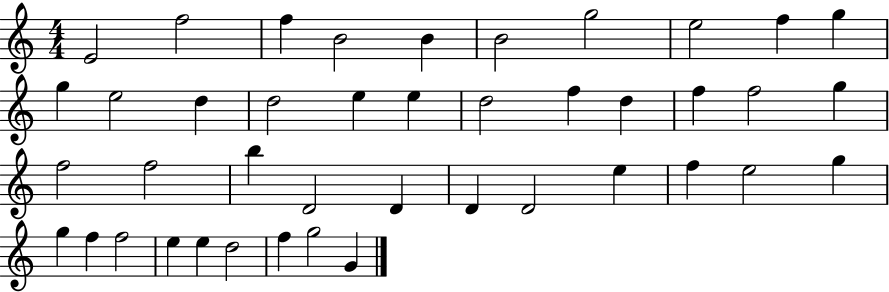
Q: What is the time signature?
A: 4/4